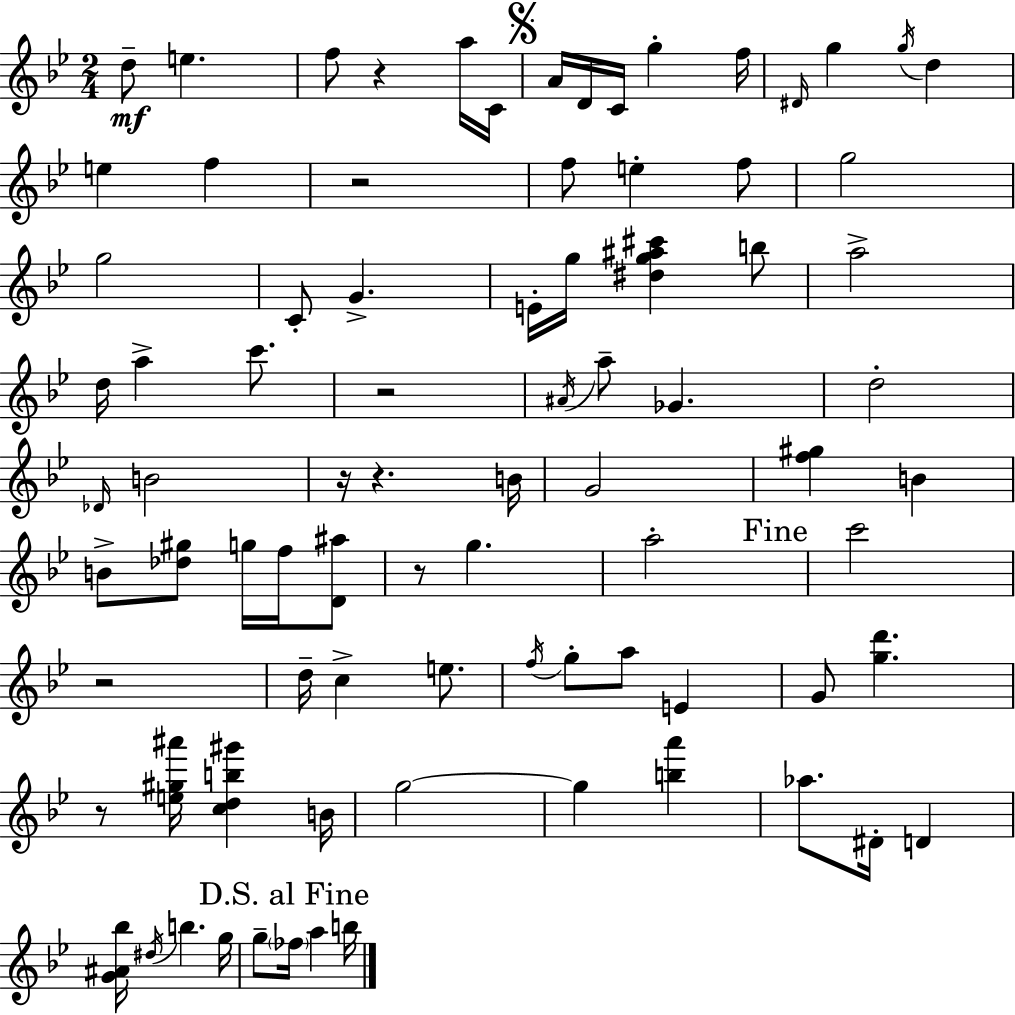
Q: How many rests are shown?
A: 8